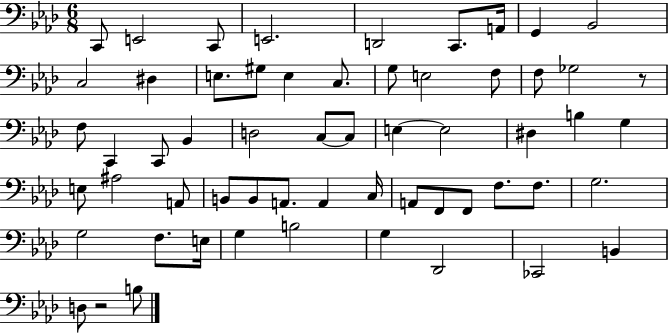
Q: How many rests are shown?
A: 2